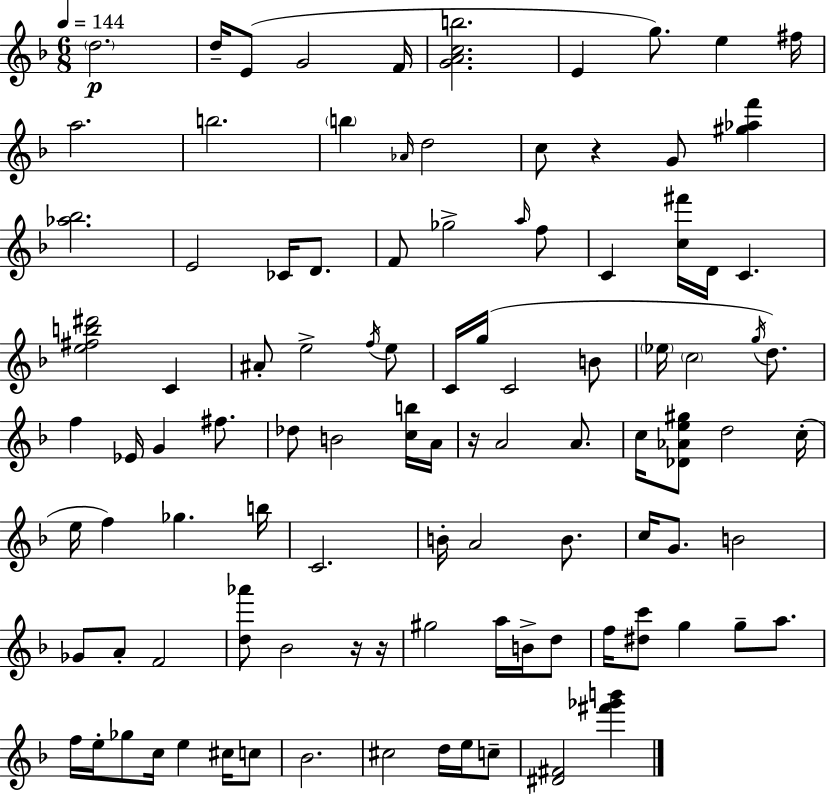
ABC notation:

X:1
T:
M:6/8
L:1/8
Q:1/4=144
K:Dm
!p!d6 | !tenuto!d/2 (E G4 F/2 | [GAc=b]6 | E2 g3/2) e2 ^f/2 |
a6 | =b6 | =b2 {_A/2} d4 | c z2 G [^g_af']2 |
[_ab]6 | E4 _C/2 D3/2 | F !accent!_g4 {a/2} f | C2 [c^f']/2 D/2 C3 |
[e^f=b^d']4 C2 | .^A !accent!e4 {/f/2} e | C/2 (g/2 C4 =B | _e/2 c4 {/g/2} d3/2) |
f2 _E/2 G2 ^f3/2 | _d =B4 [c=b]/2 A/2 | z/2 A4 A3/2 | c/2 [_D_Ae^g] =d4 (.c/2 |
e/2 f2) _g3 =b/2 | C6 | .=B/2 A4 =B3/2 | c/2 G3/2 =B4 |
_G .A F4 | [d_a'] B4 z/2 z/2 | ^g4 a/2 !accent!=B/2 d | f/2 [^dc'] g2 !tenuto!g a3/2 |
f/2 .e/2 _g c/2 e2 ^c/2 =c | B6 | ^c4 d/2 e/2 !tenuto!=c | [^D^F]4 [^f'_g'=b']2 |]